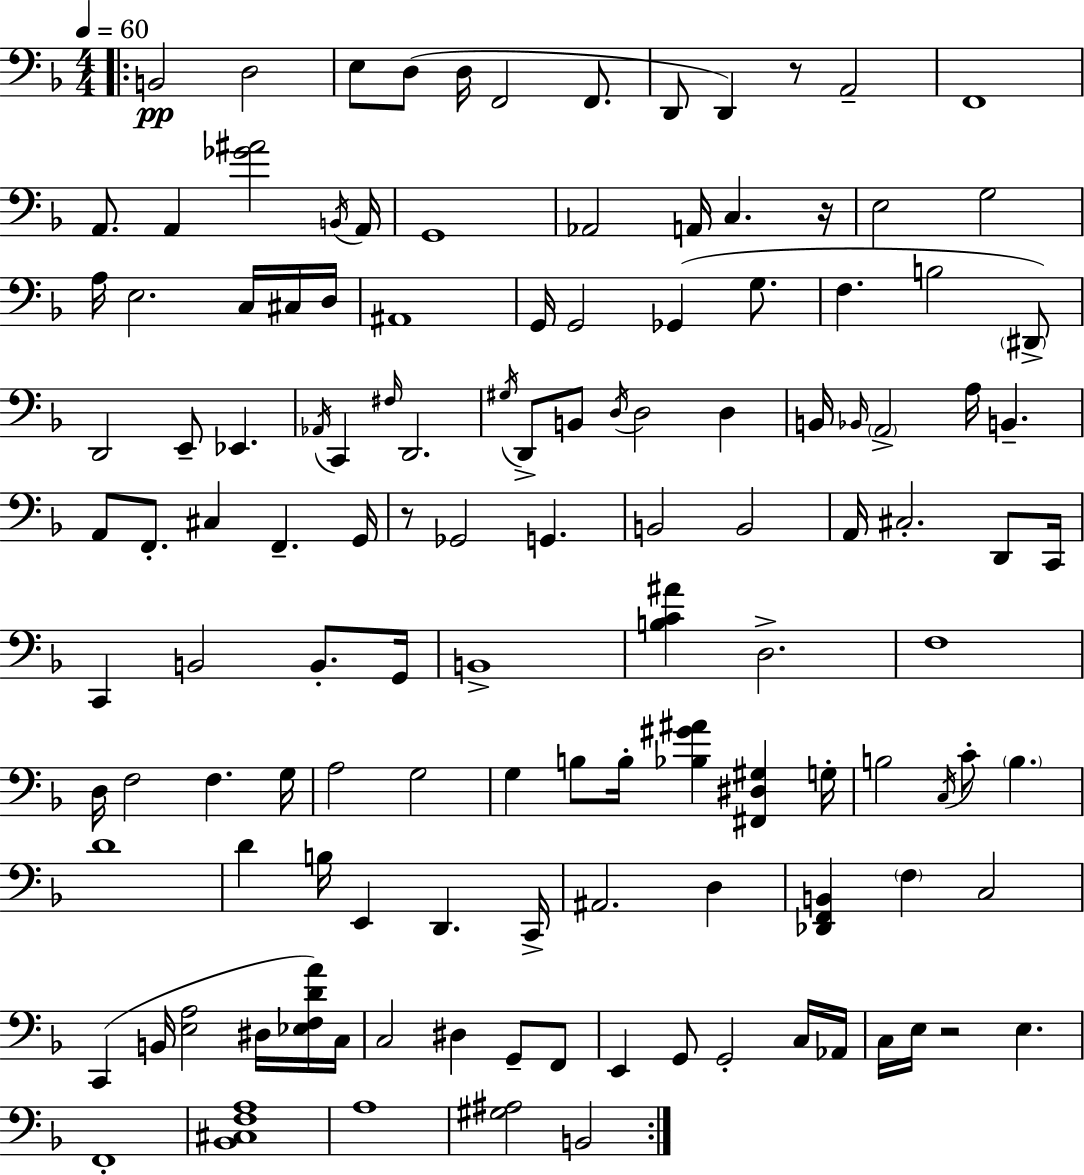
X:1
T:
M:4/4
L:1/8
Q:1/4=60
K:Dm clef=bass
|: !pp!=B,,4 D,4 | E, (D, D,/2 F,,4 F,,3/2 | D,, D,,2) z !tenuto!A,,4 | F,,8 |
A,,3/2 A,,2 [_G^A]4 {/=B,,/2} =A,,/2 | G,,8 | _A,,4 =A,,/2 C,3 z/2 | E,4 G,4 |
A,/2 E,6 C,/2 ^C,/2 D,/2 | ^A,,8 | G,,/2 G,,4 (_G,,2 =G,3/2 | F,3 =B,4 !accent!^D,,) |
D,,4 !tenuto!E,, _E,,3 | {/_A,,/2} C,,2 {^F,/2} D,,6 | {/^G,/2} !accent!D,, =B,, {/D,/2} D,4 D,2 | =B,,/2 {_B,,/2} !accent!A,,4 A,/2 !tenuto!=B,,3 |
A,, .F,,3/2 ^C,2 !tenuto!F,,3 G,,/2 | z _G,,4 =G,,3 | =B,,4 =B,,4 | A,,/2 .^C,6 D,, =C,,/2 |
C,,2 =B,,4 .=B,,3/2 G,,/2 | !accent!=B,,8 | [=B,C^A]2 !accent!D,6 | F,8 |
D,/2 F,4 F,3 G,/2 | A,4 G,4 | G,2 =B, .=B,/2 [_B,^G^A]2 [^F,,^D,^G,]2 .=G,/2 | =B,4 {/C,/2} .C =B,3 |
D8 | D2 =B,/2 E,,2 D,,3 !accent!C,,/2 | ^A,,6 D,2 | [_D,,F,,=B,,]2 F,2 C,4 |
(C,,2 =B,,/2 [E,A,]4 ^D,/2 [_E,F,=DA]/2) C,/2 | C,4 ^D,2 !tenuto!G,, F,, | E,,2 G,, .G,,4 C,/2 _A,,/2 | C,/2 E,/2 z4 E,3 |
.F,,8 | [B,,^C,F,A,]8 | A,8 | [^G,^A,]4 =B,,4 :|